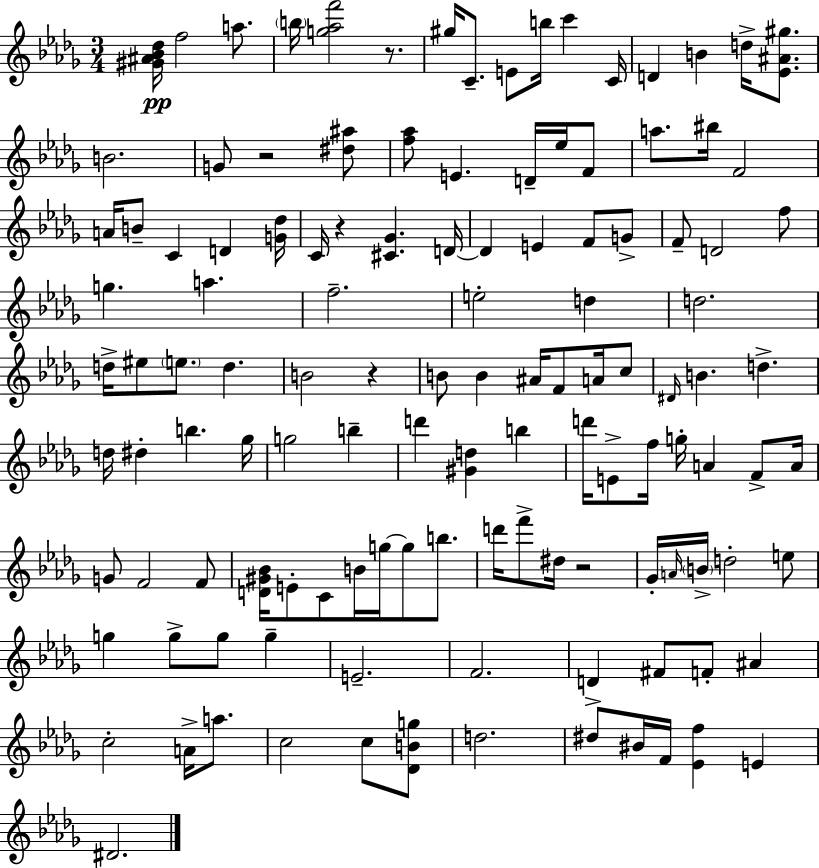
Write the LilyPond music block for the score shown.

{
  \clef treble
  \numericTimeSignature
  \time 3/4
  \key bes \minor
  <gis' ais' bes' des''>16\pp f''2 a''8. | \parenthesize b''16 <g'' aes'' f'''>2 r8. | gis''16 c'8.-- e'8 b''16 c'''4 c'16 | d'4 b'4 d''16-> <ees' ais' gis''>8. | \break b'2. | g'8 r2 <dis'' ais''>8 | <f'' aes''>8 e'4. d'16-- ees''16 f'8 | a''8. bis''16 f'2 | \break a'16 b'8-- c'4 d'4 <g' des''>16 | c'16 r4 <cis' ges'>4. d'16~ | d'4 e'4 f'8 g'8-> | f'8-- d'2 f''8 | \break g''4. a''4. | f''2.-- | e''2-. d''4 | d''2. | \break d''16-> eis''8 \parenthesize e''8. d''4. | b'2 r4 | b'8 b'4 ais'16 f'8 a'16 c''8 | \grace { dis'16 } b'4. d''4.-> | \break d''16 dis''4-. b''4. ges''16 | g''2 b''4-- | d'''4 <gis' d''>4 b''4 | d'''16 e'8-> f''16 g''16-. a'4 f'8-> a'16 | \break g'8 f'2 f'8 | <d' gis' bes'>16 e'8-. c'8 b'16 g''16~ g''8 b''8. | d'''16 f'''8-> dis''16 r2 | ges'16-. \grace { a'16 } \parenthesize b'16-> d''2-. e''8 | \break g''4 g''8-> g''8 g''4-- | e'2.-- | f'2. | d'4-> fis'8 f'8-. ais'4 | \break c''2-. a'16-> a''8. | c''2 c''8 <des' b' g''>8 | d''2. | dis''8 bis'16 f'16 <ees' f''>4 e'4 | \break dis'2. | \bar "|."
}